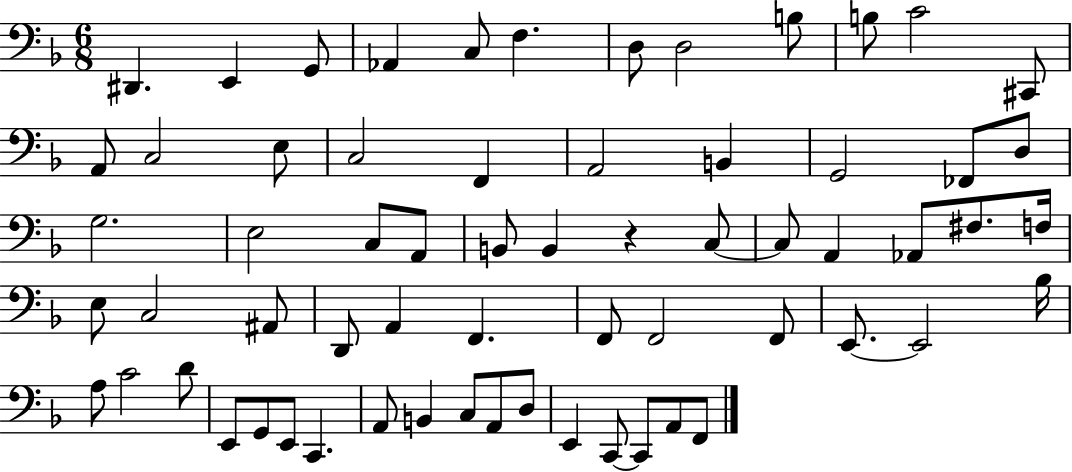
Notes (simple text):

D#2/q. E2/q G2/e Ab2/q C3/e F3/q. D3/e D3/h B3/e B3/e C4/h C#2/e A2/e C3/h E3/e C3/h F2/q A2/h B2/q G2/h Fb2/e D3/e G3/h. E3/h C3/e A2/e B2/e B2/q R/q C3/e C3/e A2/q Ab2/e F#3/e. F3/s E3/e C3/h A#2/e D2/e A2/q F2/q. F2/e F2/h F2/e E2/e. E2/h Bb3/s A3/e C4/h D4/e E2/e G2/e E2/e C2/q. A2/e B2/q C3/e A2/e D3/e E2/q C2/e C2/e A2/e F2/e